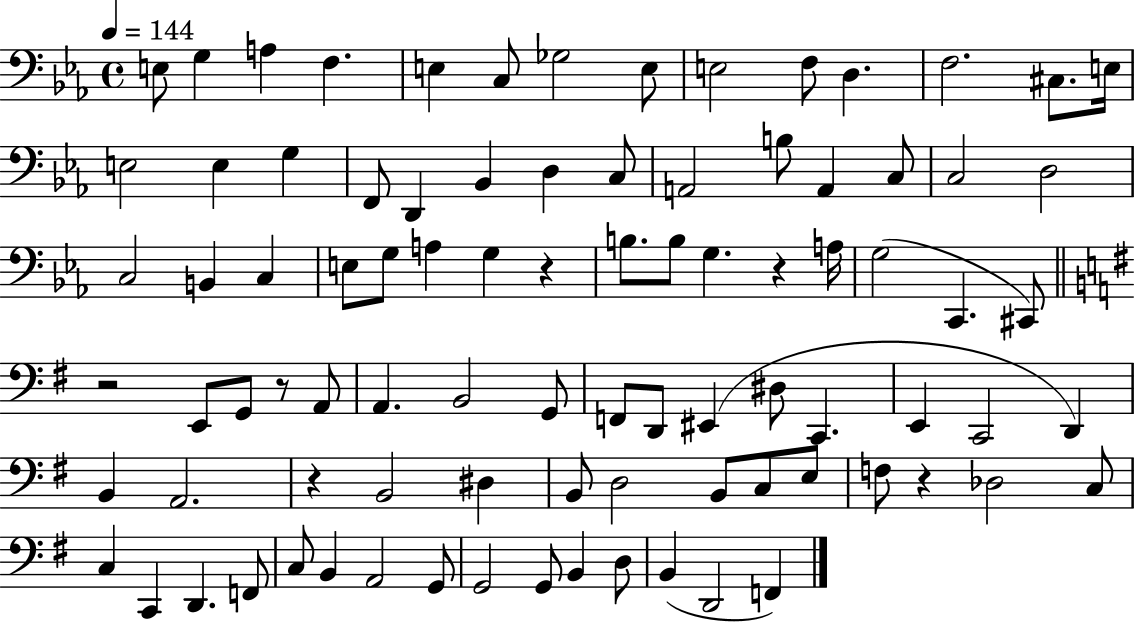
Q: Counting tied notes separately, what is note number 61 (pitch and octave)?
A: B2